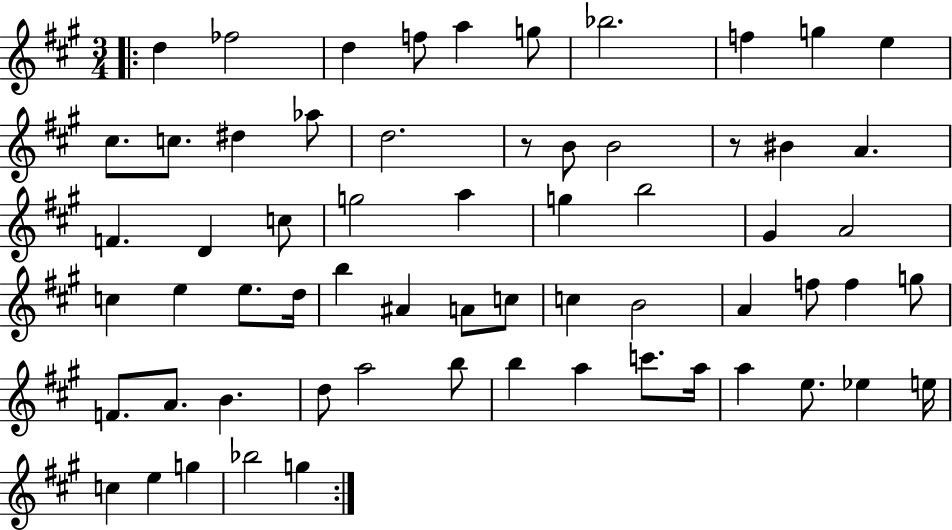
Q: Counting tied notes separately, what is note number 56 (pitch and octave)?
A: E5